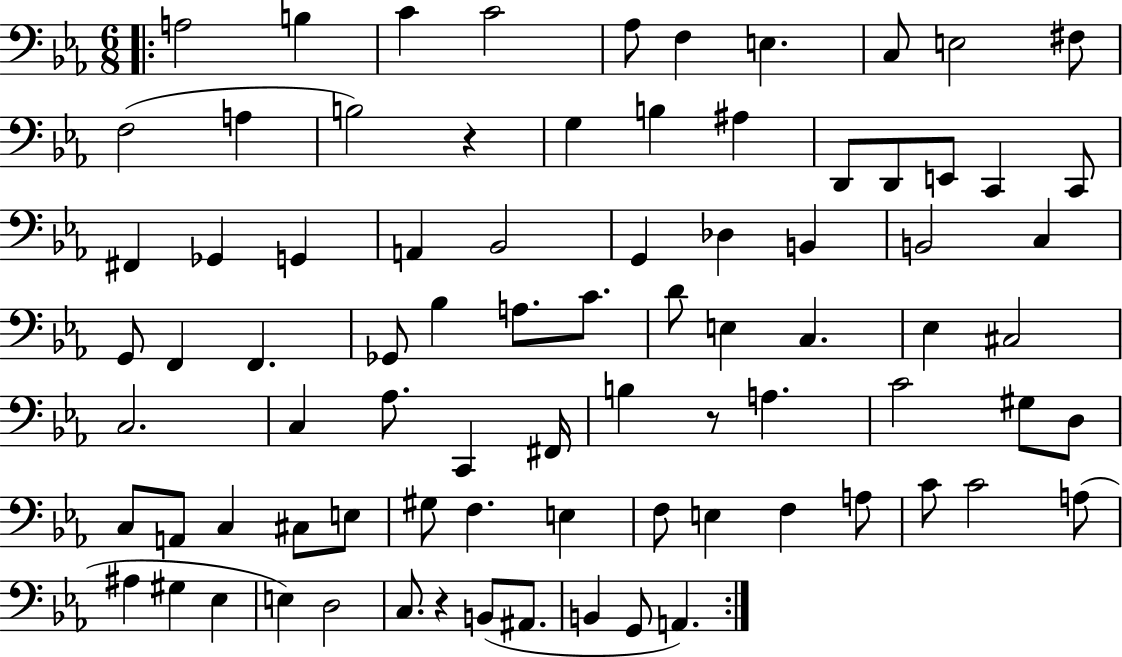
A3/h B3/q C4/q C4/h Ab3/e F3/q E3/q. C3/e E3/h F#3/e F3/h A3/q B3/h R/q G3/q B3/q A#3/q D2/e D2/e E2/e C2/q C2/e F#2/q Gb2/q G2/q A2/q Bb2/h G2/q Db3/q B2/q B2/h C3/q G2/e F2/q F2/q. Gb2/e Bb3/q A3/e. C4/e. D4/e E3/q C3/q. Eb3/q C#3/h C3/h. C3/q Ab3/e. C2/q F#2/s B3/q R/e A3/q. C4/h G#3/e D3/e C3/e A2/e C3/q C#3/e E3/e G#3/e F3/q. E3/q F3/e E3/q F3/q A3/e C4/e C4/h A3/e A#3/q G#3/q Eb3/q E3/q D3/h C3/e. R/q B2/e A#2/e. B2/q G2/e A2/q.